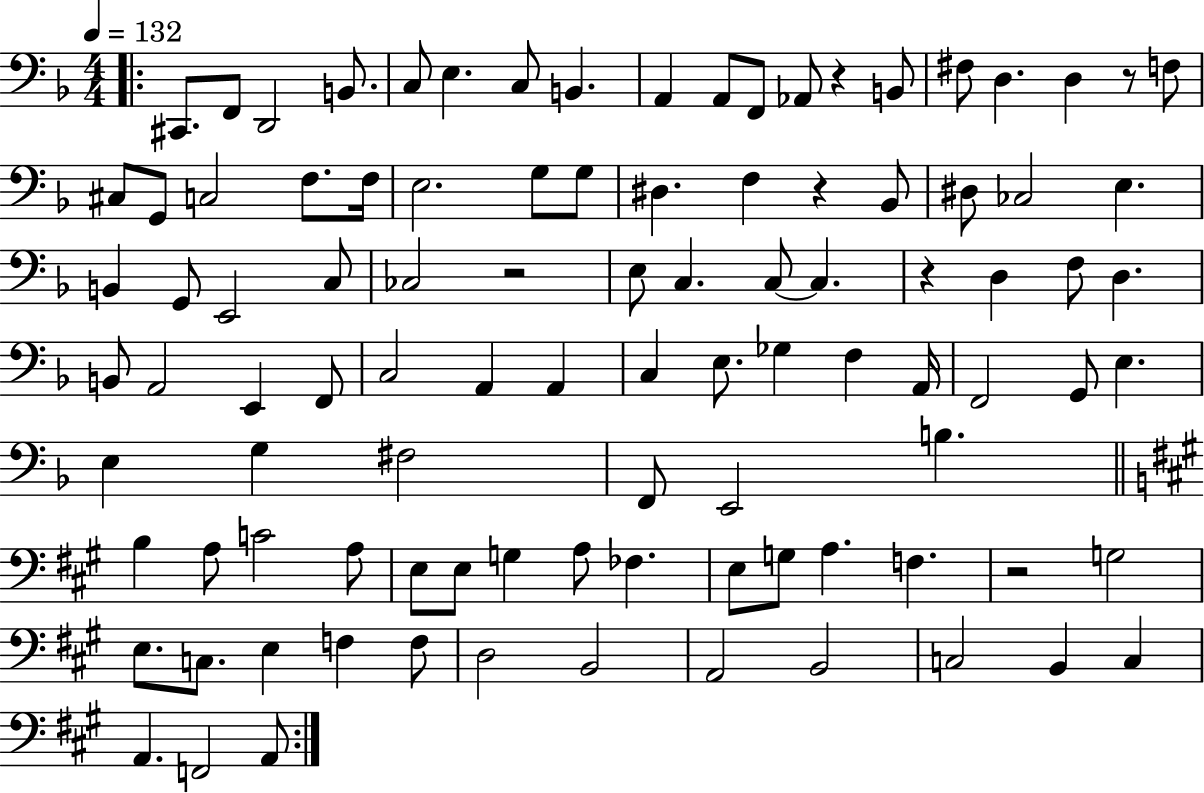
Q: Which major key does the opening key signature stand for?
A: F major